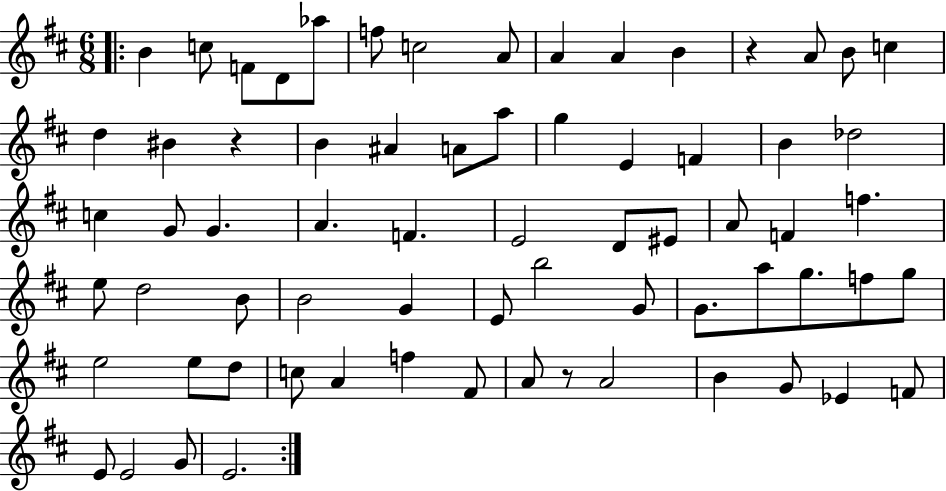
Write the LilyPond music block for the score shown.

{
  \clef treble
  \numericTimeSignature
  \time 6/8
  \key d \major
  \repeat volta 2 { \bar ".|:" b'4 c''8 f'8 d'8 aes''8 | f''8 c''2 a'8 | a'4 a'4 b'4 | r4 a'8 b'8 c''4 | \break d''4 bis'4 r4 | b'4 ais'4 a'8 a''8 | g''4 e'4 f'4 | b'4 des''2 | \break c''4 g'8 g'4. | a'4. f'4. | e'2 d'8 eis'8 | a'8 f'4 f''4. | \break e''8 d''2 b'8 | b'2 g'4 | e'8 b''2 g'8 | g'8. a''8 g''8. f''8 g''8 | \break e''2 e''8 d''8 | c''8 a'4 f''4 fis'8 | a'8 r8 a'2 | b'4 g'8 ees'4 f'8 | \break e'8 e'2 g'8 | e'2. | }
}